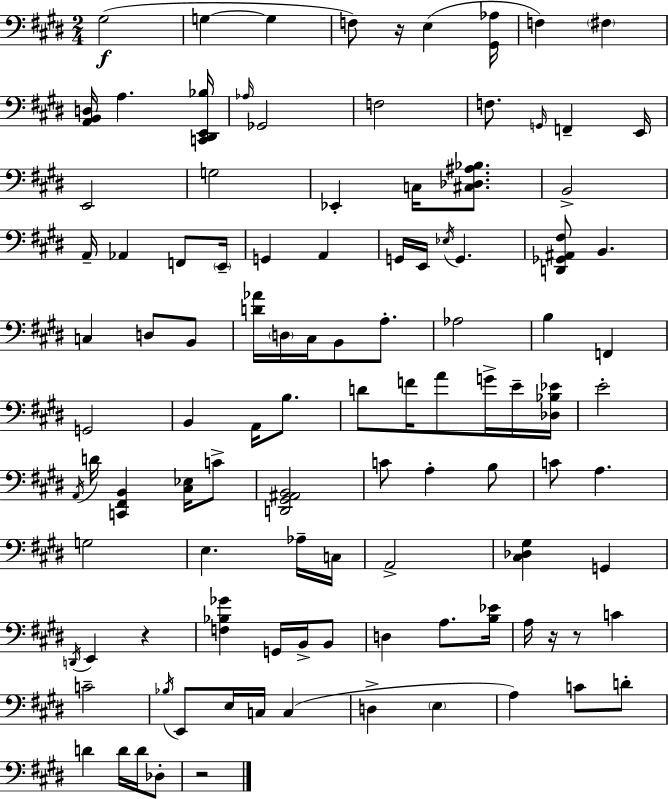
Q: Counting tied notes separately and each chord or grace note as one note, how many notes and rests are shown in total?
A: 107